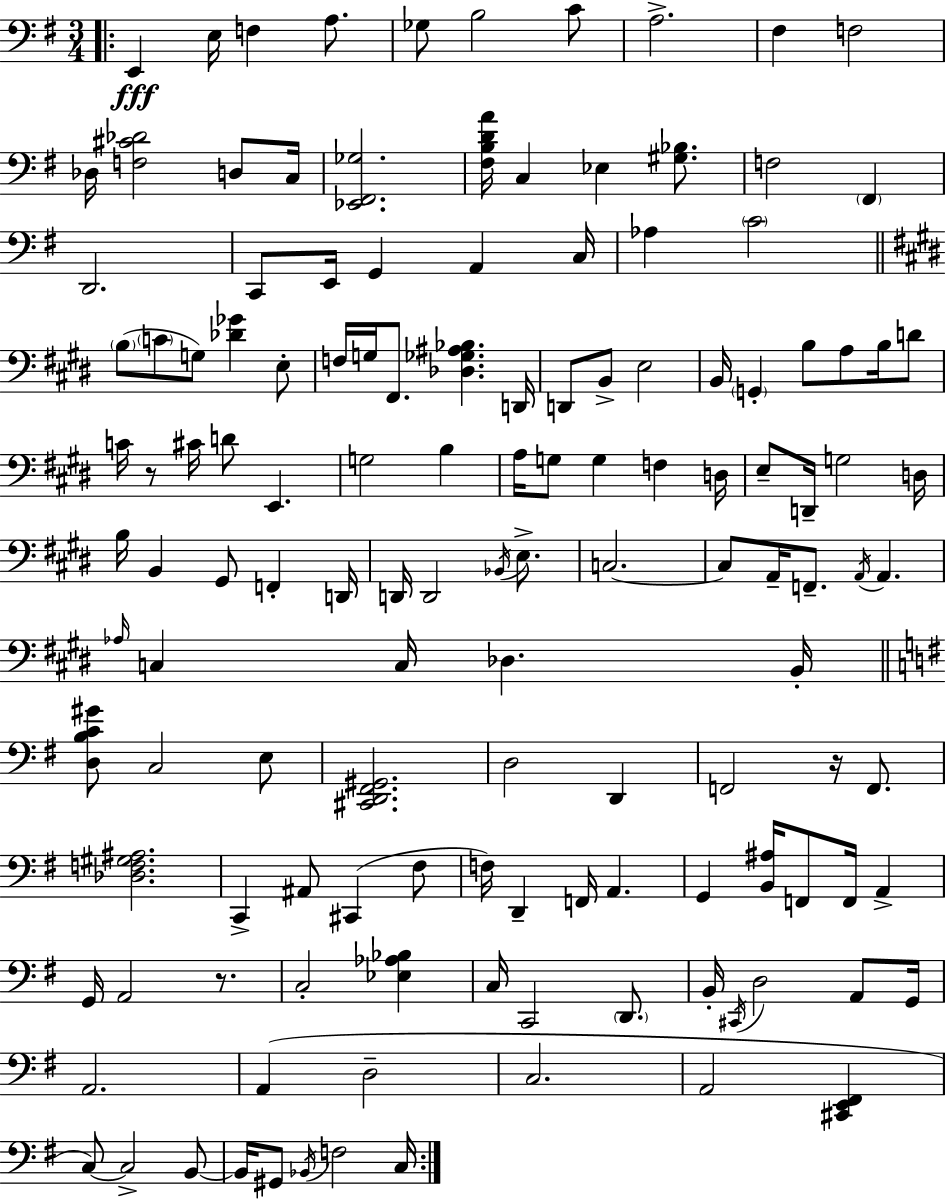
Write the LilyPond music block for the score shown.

{
  \clef bass
  \numericTimeSignature
  \time 3/4
  \key g \major
  \repeat volta 2 { \bar ".|:" e,4\fff e16 f4 a8. | ges8 b2 c'8 | a2.-> | fis4 f2 | \break des16 <f cis' des'>2 d8 c16 | <ees, fis, ges>2. | <fis b d' a'>16 c4 ees4 <gis bes>8. | f2 \parenthesize fis,4 | \break d,2. | c,8 e,16 g,4 a,4 c16 | aes4 \parenthesize c'2 | \bar "||" \break \key e \major \parenthesize b8( \parenthesize c'8 g8) <des' ges'>4 e8-. | f16 g16 fis,8. <des ges ais bes>4. d,16 | d,8 b,8-> e2 | b,16 \parenthesize g,4-. b8 a8 b16 d'8 | \break c'16 r8 cis'16 d'8 e,4. | g2 b4 | a16 g8 g4 f4 d16 | e8-- d,16-- g2 d16 | \break b16 b,4 gis,8 f,4-. d,16 | d,16 d,2 \acciaccatura { bes,16 } e8.-> | c2.~ | c8 a,16-- f,8.-- \acciaccatura { a,16 } a,4. | \break \grace { aes16 } c4 c16 des4. b,16-. | \bar "||" \break \key g \major <d b c' gis'>8 c2 e8 | <cis, d, fis, gis,>2. | d2 d,4 | f,2 r16 f,8. | \break <des f gis ais>2. | c,4-> ais,8 cis,4( fis8 | f16) d,4-- f,16 a,4. | g,4 <b, ais>16 f,8 f,16 a,4-> | \break g,16 a,2 r8. | c2-. <ees aes bes>4 | c16 c,2 \parenthesize d,8. | b,16-. \acciaccatura { cis,16 } d2 a,8 g,16 | \break a,2. | a,4( d2-- | c2. | a,2 <cis, e, fis,>4 | \break c8~) c2-> b,8~ | b,16 gis,8 \acciaccatura { bes,16 } f2 c16 | }
}